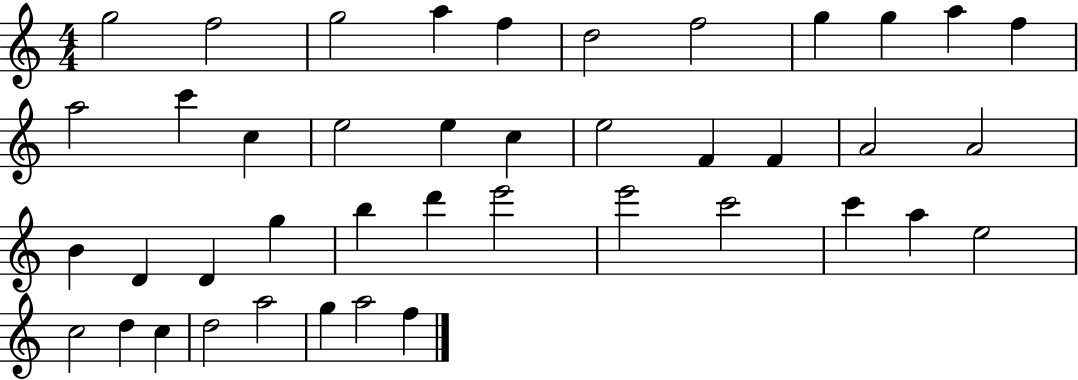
X:1
T:
M:4/4
L:1/8
K:C
g4 f4 | g4 a2 f2 | d4 f4 | g2 g2 a2 f2 |
a4 c'2 c2 | e4 e2 c2 | e4 F2 F2 | A4 A4 |
B2 D2 D2 g2 | b2 d'2 e'4 | e'4 c'4 | c'2 a2 e4 |
c4 d2 c2 | d4 a4 | g2 a4 f2 |]